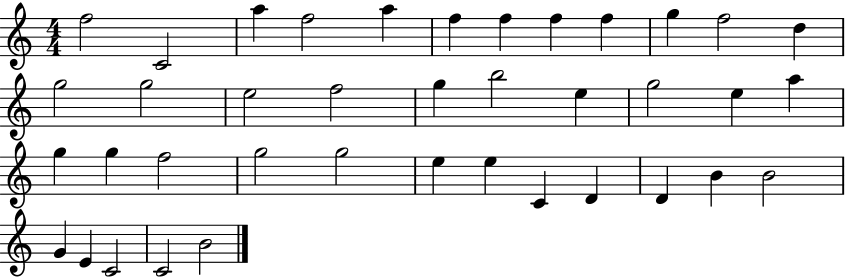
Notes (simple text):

F5/h C4/h A5/q F5/h A5/q F5/q F5/q F5/q F5/q G5/q F5/h D5/q G5/h G5/h E5/h F5/h G5/q B5/h E5/q G5/h E5/q A5/q G5/q G5/q F5/h G5/h G5/h E5/q E5/q C4/q D4/q D4/q B4/q B4/h G4/q E4/q C4/h C4/h B4/h